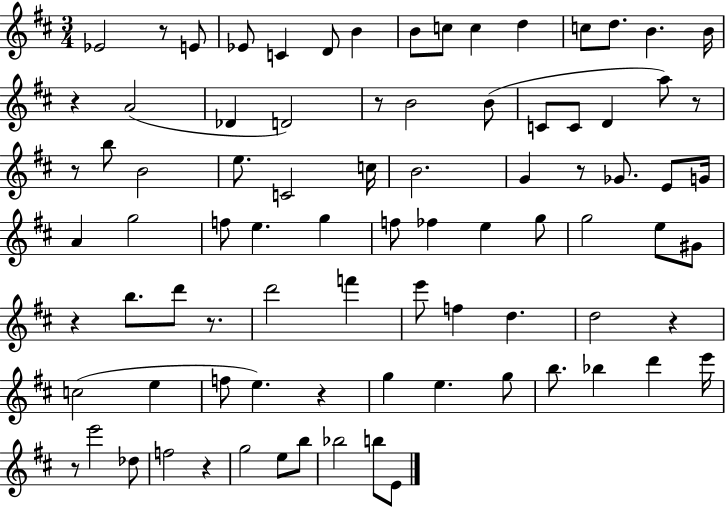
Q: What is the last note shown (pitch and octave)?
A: E4